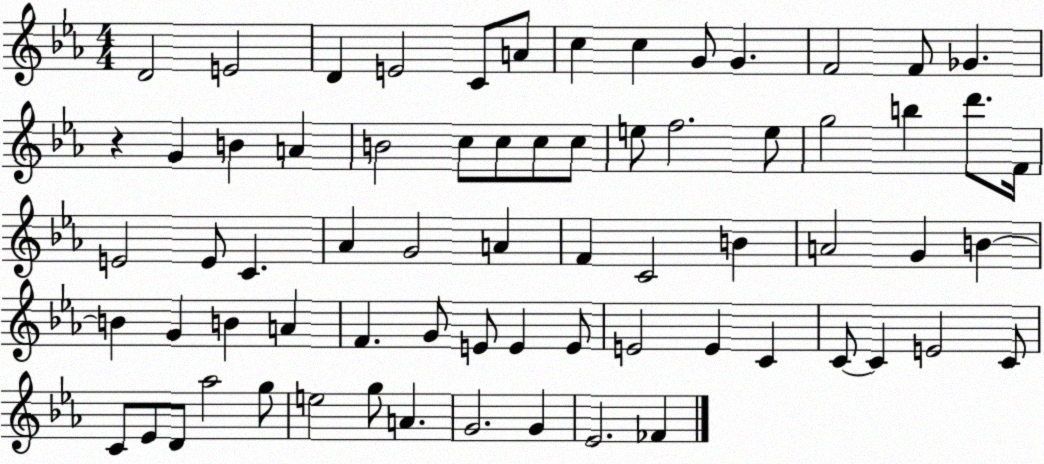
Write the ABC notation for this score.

X:1
T:
M:4/4
L:1/8
K:Eb
D4 =E4 | D2 =E4 C =A | c2 c2 G G3 | F4 F _G3 |
z2 G2 =B2 =A2 | =B4 c c c c | =e f6 =e | g4 =b2 d'3/2 F/2 |
=E4 =E C3 | A2 G4 =A2 | F2 C4 =B2 | =A4 G2 =B2- |
=B2 G2 =B2 =A2 | F3 G =E =E2 =E | =E4 =E2 C2 | C- C2 =E4 C |
C E D a4 g | =e4 g =A3 | G6 G2 | E6 _F2 |]